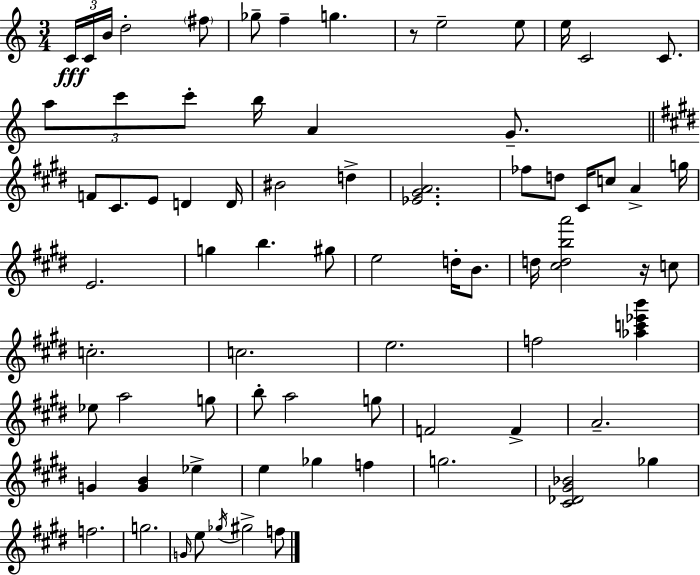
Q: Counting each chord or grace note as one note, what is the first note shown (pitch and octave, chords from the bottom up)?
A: C4